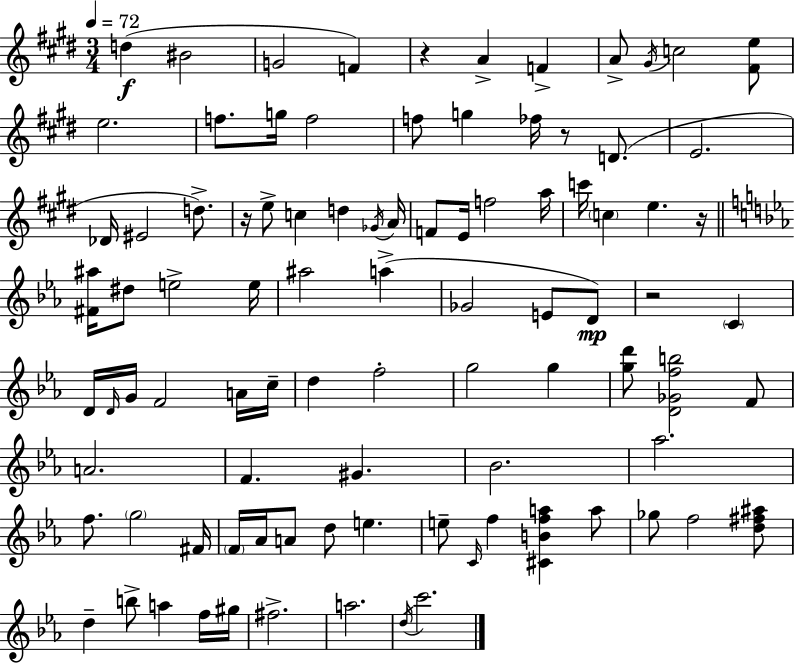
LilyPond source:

{
  \clef treble
  \numericTimeSignature
  \time 3/4
  \key e \major
  \tempo 4 = 72
  d''4(\f bis'2 | g'2 f'4) | r4 a'4-> f'4-> | a'8-> \acciaccatura { gis'16 } c''2 <fis' e''>8 | \break e''2. | f''8. g''16 f''2 | f''8 g''4 fes''16 r8 d'8.( | e'2. | \break des'16 eis'2 d''8.->) | r16 e''8-> c''4 d''4 \acciaccatura { ges'16 } a'16 | f'8 e'16 f''2 a''16 | c'''16 \parenthesize c''4 e''4. r16 | \break \bar "||" \break \key ees \major <fis' ais''>16 dis''8 e''2-> e''16 | ais''2 a''4->( | ges'2 e'8 d'8\mp) | r2 \parenthesize c'4 | \break d'16 \grace { d'16 } g'16 f'2 a'16 c''16-- | d''4 f''2-. | g''2 g''4 | <g'' d'''>8 <d' ges' f'' b''>2 f'8 | \break a'2. | f'4. gis'4. | bes'2. | aes''2. | \break f''8. \parenthesize g''2 fis'16 | \parenthesize f'16 aes'16 a'8 d''8 e''4. | e''8-- \grace { c'16 } f''4 <cis' b' f'' a''>4 a''8 | ges''8 f''2 <d'' fis'' ais''>8 | \break d''4-- b''8-> a''4 f''16 gis''16 | fis''2.-> | a''2. | \acciaccatura { d''16 } c'''2. | \break \bar "|."
}